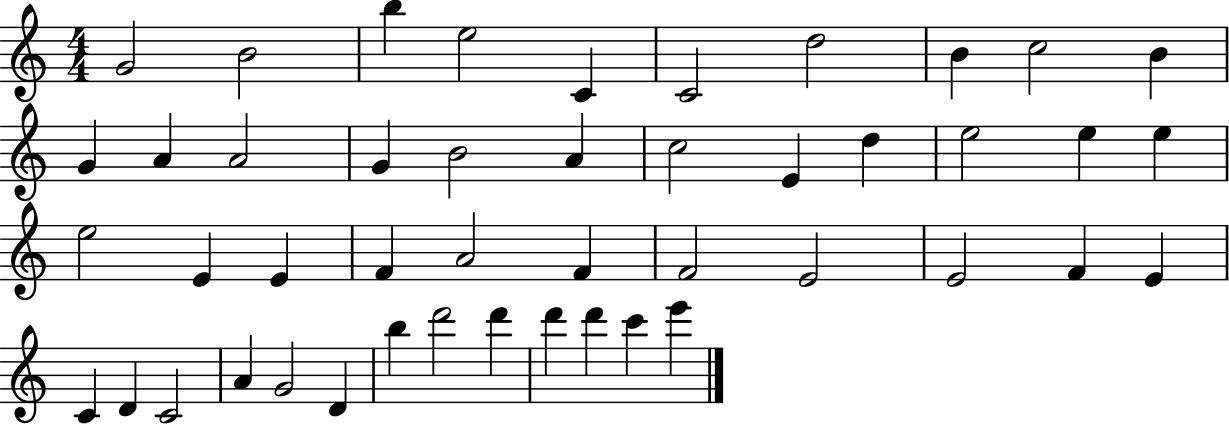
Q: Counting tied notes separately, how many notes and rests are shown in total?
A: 46